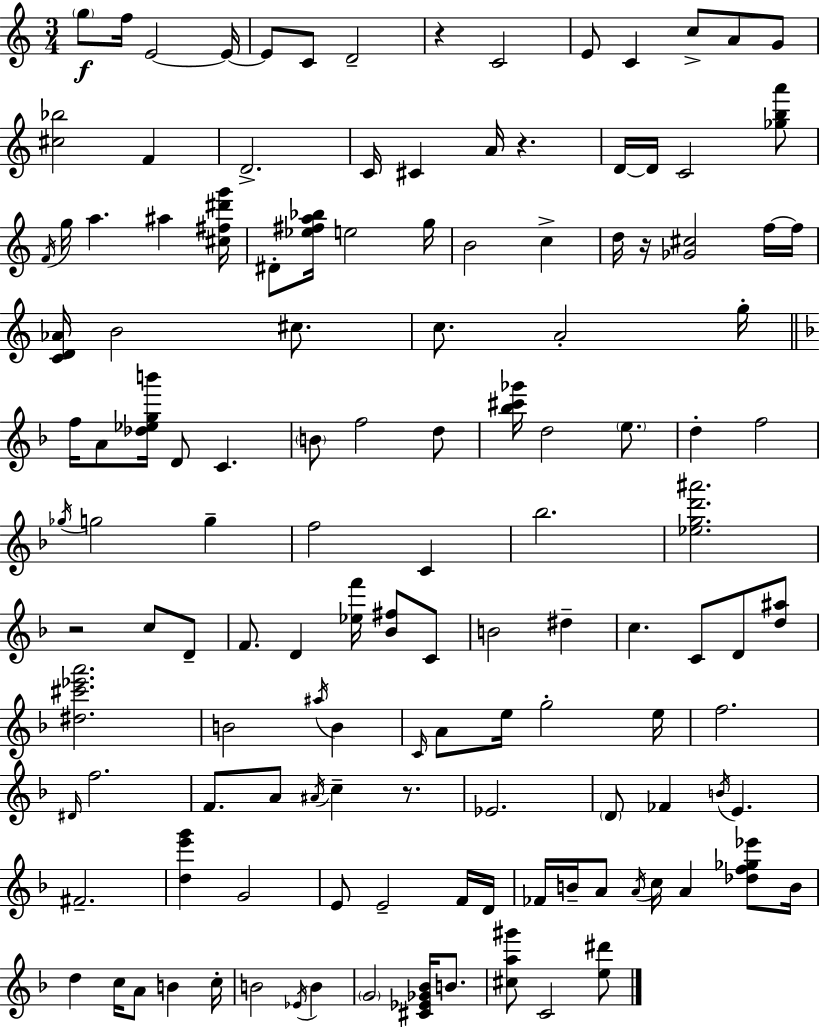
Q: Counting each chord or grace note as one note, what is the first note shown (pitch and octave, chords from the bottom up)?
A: G5